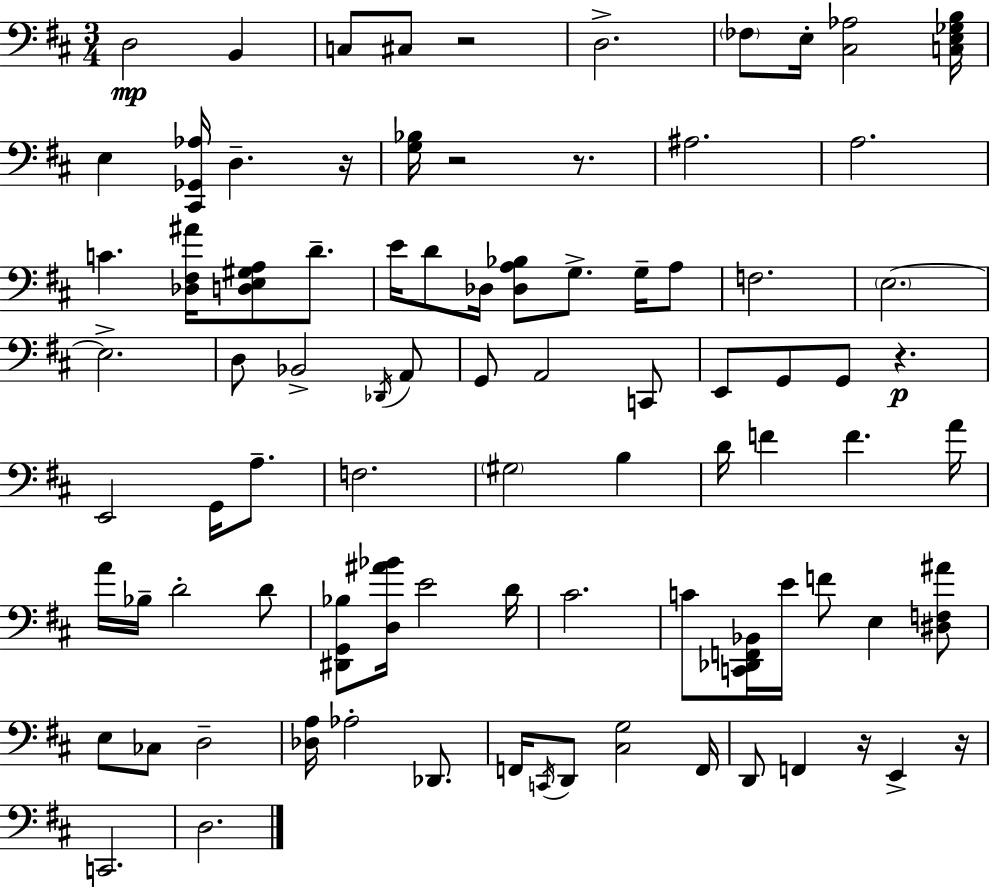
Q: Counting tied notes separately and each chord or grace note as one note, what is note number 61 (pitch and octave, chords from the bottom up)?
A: E4